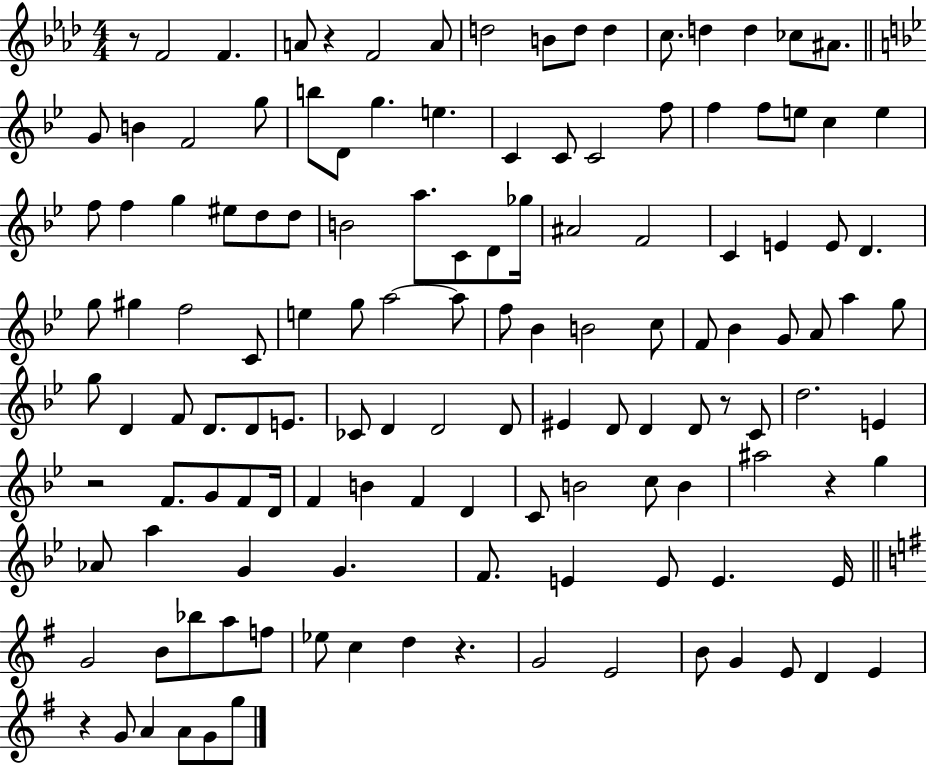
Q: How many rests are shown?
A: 7